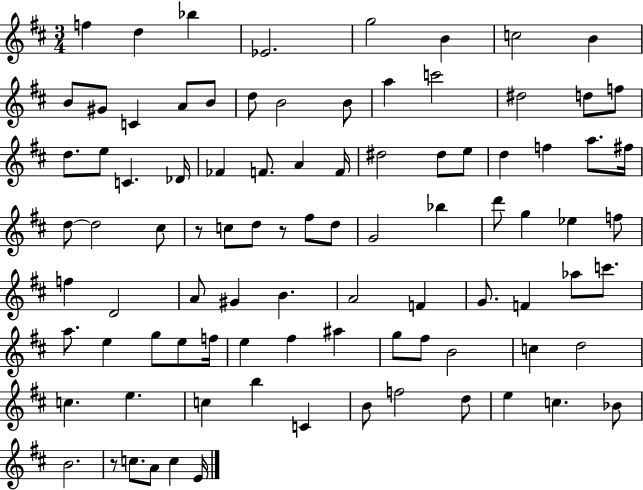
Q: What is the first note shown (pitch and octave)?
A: F5